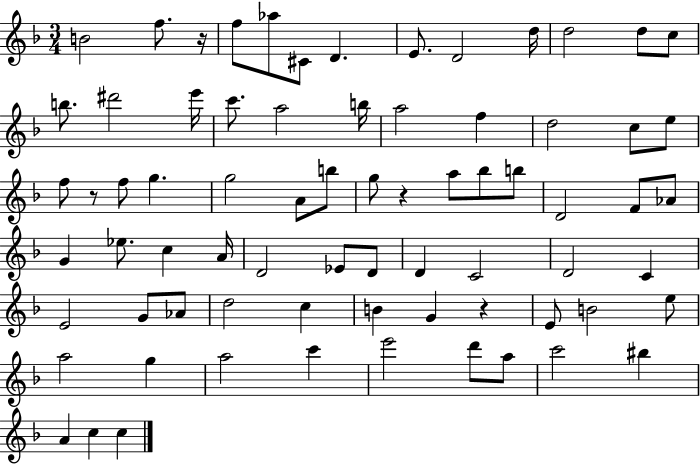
B4/h F5/e. R/s F5/e Ab5/e C#4/e D4/q. E4/e. D4/h D5/s D5/h D5/e C5/e B5/e. D#6/h E6/s C6/e. A5/h B5/s A5/h F5/q D5/h C5/e E5/e F5/e R/e F5/e G5/q. G5/h A4/e B5/e G5/e R/q A5/e Bb5/e B5/e D4/h F4/e Ab4/e G4/q Eb5/e. C5/q A4/s D4/h Eb4/e D4/e D4/q C4/h D4/h C4/q E4/h G4/e Ab4/e D5/h C5/q B4/q G4/q R/q E4/e B4/h E5/e A5/h G5/q A5/h C6/q E6/h D6/e A5/e C6/h B#5/q A4/q C5/q C5/q